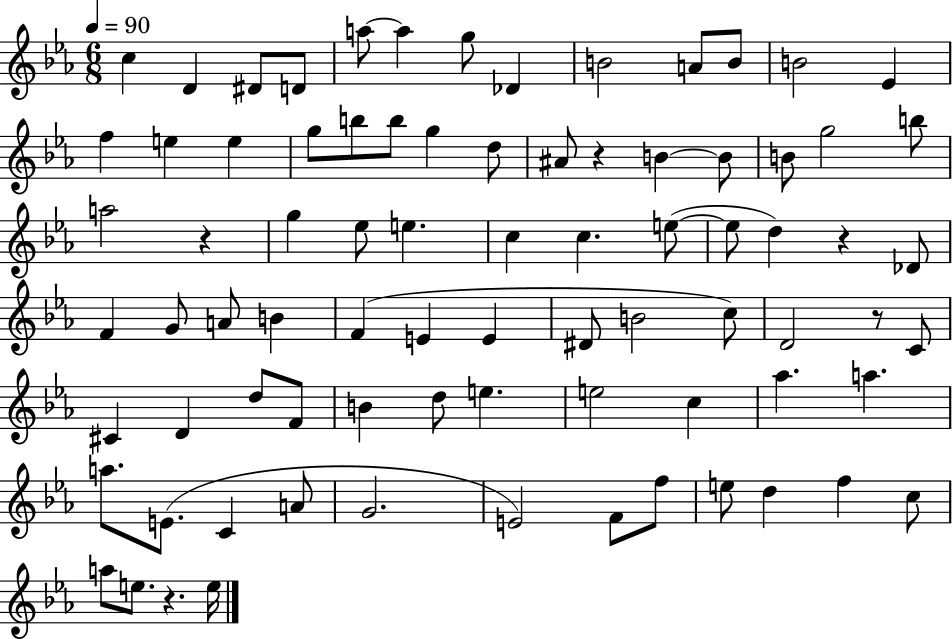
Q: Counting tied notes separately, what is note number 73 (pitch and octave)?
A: A5